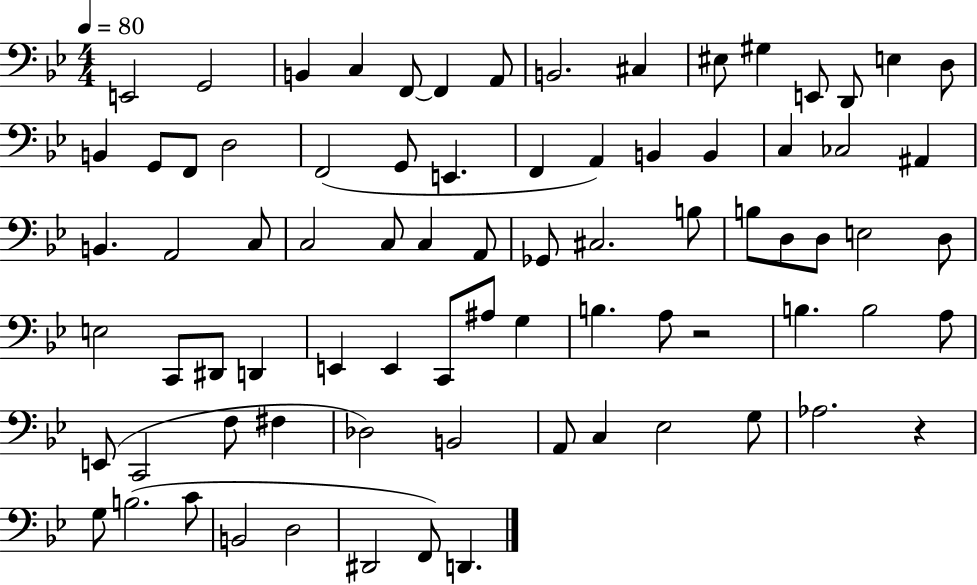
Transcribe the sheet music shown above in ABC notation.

X:1
T:
M:4/4
L:1/8
Q:1/4=80
K:Bb clef=bass
=E,,4 G,,4 | =B,,2 C,2 F,,- F,,2 A,, | =B,,6 ^C,2 | ^E, ^G,2 =E,, D,, =E,2 D, |
=B,,2 G,, F,, D,4 | (F,,4 G,, =E,,3 | F,,2 A,,2) =B,,2 =B,,2 | C,2 _C,4 ^A,,2 |
=B,,3 A,,4 C, | C,4 C, C,2 A,, | _G,, ^C,6 =B, | =B, D, D, =E,4 D, |
=E,4 C,, ^D,, =D,,2 | =E,,2 =E,,2 C,, ^A, G,2 | =B,3 A, z4 | =B,3 =B,4 A, |
(=E,, C,,4 F, ^F,2 | _D,4) =B,,4 | A,, C,2 E,4 G, | _A,6 z2 |
G, (=B,6 C | =B,,4 D,4 | ^D,,4 F,,) =D,,3 |]